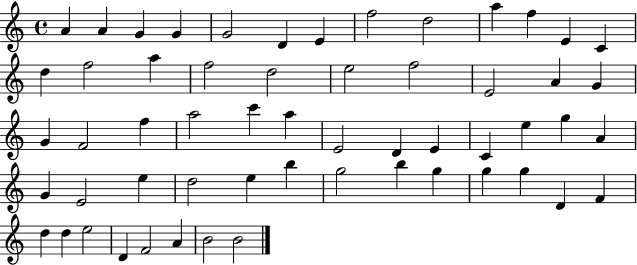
{
  \clef treble
  \time 4/4
  \defaultTimeSignature
  \key c \major
  a'4 a'4 g'4 g'4 | g'2 d'4 e'4 | f''2 d''2 | a''4 f''4 e'4 c'4 | \break d''4 f''2 a''4 | f''2 d''2 | e''2 f''2 | e'2 a'4 g'4 | \break g'4 f'2 f''4 | a''2 c'''4 a''4 | e'2 d'4 e'4 | c'4 e''4 g''4 a'4 | \break g'4 e'2 e''4 | d''2 e''4 b''4 | g''2 b''4 g''4 | g''4 g''4 d'4 f'4 | \break d''4 d''4 e''2 | d'4 f'2 a'4 | b'2 b'2 | \bar "|."
}